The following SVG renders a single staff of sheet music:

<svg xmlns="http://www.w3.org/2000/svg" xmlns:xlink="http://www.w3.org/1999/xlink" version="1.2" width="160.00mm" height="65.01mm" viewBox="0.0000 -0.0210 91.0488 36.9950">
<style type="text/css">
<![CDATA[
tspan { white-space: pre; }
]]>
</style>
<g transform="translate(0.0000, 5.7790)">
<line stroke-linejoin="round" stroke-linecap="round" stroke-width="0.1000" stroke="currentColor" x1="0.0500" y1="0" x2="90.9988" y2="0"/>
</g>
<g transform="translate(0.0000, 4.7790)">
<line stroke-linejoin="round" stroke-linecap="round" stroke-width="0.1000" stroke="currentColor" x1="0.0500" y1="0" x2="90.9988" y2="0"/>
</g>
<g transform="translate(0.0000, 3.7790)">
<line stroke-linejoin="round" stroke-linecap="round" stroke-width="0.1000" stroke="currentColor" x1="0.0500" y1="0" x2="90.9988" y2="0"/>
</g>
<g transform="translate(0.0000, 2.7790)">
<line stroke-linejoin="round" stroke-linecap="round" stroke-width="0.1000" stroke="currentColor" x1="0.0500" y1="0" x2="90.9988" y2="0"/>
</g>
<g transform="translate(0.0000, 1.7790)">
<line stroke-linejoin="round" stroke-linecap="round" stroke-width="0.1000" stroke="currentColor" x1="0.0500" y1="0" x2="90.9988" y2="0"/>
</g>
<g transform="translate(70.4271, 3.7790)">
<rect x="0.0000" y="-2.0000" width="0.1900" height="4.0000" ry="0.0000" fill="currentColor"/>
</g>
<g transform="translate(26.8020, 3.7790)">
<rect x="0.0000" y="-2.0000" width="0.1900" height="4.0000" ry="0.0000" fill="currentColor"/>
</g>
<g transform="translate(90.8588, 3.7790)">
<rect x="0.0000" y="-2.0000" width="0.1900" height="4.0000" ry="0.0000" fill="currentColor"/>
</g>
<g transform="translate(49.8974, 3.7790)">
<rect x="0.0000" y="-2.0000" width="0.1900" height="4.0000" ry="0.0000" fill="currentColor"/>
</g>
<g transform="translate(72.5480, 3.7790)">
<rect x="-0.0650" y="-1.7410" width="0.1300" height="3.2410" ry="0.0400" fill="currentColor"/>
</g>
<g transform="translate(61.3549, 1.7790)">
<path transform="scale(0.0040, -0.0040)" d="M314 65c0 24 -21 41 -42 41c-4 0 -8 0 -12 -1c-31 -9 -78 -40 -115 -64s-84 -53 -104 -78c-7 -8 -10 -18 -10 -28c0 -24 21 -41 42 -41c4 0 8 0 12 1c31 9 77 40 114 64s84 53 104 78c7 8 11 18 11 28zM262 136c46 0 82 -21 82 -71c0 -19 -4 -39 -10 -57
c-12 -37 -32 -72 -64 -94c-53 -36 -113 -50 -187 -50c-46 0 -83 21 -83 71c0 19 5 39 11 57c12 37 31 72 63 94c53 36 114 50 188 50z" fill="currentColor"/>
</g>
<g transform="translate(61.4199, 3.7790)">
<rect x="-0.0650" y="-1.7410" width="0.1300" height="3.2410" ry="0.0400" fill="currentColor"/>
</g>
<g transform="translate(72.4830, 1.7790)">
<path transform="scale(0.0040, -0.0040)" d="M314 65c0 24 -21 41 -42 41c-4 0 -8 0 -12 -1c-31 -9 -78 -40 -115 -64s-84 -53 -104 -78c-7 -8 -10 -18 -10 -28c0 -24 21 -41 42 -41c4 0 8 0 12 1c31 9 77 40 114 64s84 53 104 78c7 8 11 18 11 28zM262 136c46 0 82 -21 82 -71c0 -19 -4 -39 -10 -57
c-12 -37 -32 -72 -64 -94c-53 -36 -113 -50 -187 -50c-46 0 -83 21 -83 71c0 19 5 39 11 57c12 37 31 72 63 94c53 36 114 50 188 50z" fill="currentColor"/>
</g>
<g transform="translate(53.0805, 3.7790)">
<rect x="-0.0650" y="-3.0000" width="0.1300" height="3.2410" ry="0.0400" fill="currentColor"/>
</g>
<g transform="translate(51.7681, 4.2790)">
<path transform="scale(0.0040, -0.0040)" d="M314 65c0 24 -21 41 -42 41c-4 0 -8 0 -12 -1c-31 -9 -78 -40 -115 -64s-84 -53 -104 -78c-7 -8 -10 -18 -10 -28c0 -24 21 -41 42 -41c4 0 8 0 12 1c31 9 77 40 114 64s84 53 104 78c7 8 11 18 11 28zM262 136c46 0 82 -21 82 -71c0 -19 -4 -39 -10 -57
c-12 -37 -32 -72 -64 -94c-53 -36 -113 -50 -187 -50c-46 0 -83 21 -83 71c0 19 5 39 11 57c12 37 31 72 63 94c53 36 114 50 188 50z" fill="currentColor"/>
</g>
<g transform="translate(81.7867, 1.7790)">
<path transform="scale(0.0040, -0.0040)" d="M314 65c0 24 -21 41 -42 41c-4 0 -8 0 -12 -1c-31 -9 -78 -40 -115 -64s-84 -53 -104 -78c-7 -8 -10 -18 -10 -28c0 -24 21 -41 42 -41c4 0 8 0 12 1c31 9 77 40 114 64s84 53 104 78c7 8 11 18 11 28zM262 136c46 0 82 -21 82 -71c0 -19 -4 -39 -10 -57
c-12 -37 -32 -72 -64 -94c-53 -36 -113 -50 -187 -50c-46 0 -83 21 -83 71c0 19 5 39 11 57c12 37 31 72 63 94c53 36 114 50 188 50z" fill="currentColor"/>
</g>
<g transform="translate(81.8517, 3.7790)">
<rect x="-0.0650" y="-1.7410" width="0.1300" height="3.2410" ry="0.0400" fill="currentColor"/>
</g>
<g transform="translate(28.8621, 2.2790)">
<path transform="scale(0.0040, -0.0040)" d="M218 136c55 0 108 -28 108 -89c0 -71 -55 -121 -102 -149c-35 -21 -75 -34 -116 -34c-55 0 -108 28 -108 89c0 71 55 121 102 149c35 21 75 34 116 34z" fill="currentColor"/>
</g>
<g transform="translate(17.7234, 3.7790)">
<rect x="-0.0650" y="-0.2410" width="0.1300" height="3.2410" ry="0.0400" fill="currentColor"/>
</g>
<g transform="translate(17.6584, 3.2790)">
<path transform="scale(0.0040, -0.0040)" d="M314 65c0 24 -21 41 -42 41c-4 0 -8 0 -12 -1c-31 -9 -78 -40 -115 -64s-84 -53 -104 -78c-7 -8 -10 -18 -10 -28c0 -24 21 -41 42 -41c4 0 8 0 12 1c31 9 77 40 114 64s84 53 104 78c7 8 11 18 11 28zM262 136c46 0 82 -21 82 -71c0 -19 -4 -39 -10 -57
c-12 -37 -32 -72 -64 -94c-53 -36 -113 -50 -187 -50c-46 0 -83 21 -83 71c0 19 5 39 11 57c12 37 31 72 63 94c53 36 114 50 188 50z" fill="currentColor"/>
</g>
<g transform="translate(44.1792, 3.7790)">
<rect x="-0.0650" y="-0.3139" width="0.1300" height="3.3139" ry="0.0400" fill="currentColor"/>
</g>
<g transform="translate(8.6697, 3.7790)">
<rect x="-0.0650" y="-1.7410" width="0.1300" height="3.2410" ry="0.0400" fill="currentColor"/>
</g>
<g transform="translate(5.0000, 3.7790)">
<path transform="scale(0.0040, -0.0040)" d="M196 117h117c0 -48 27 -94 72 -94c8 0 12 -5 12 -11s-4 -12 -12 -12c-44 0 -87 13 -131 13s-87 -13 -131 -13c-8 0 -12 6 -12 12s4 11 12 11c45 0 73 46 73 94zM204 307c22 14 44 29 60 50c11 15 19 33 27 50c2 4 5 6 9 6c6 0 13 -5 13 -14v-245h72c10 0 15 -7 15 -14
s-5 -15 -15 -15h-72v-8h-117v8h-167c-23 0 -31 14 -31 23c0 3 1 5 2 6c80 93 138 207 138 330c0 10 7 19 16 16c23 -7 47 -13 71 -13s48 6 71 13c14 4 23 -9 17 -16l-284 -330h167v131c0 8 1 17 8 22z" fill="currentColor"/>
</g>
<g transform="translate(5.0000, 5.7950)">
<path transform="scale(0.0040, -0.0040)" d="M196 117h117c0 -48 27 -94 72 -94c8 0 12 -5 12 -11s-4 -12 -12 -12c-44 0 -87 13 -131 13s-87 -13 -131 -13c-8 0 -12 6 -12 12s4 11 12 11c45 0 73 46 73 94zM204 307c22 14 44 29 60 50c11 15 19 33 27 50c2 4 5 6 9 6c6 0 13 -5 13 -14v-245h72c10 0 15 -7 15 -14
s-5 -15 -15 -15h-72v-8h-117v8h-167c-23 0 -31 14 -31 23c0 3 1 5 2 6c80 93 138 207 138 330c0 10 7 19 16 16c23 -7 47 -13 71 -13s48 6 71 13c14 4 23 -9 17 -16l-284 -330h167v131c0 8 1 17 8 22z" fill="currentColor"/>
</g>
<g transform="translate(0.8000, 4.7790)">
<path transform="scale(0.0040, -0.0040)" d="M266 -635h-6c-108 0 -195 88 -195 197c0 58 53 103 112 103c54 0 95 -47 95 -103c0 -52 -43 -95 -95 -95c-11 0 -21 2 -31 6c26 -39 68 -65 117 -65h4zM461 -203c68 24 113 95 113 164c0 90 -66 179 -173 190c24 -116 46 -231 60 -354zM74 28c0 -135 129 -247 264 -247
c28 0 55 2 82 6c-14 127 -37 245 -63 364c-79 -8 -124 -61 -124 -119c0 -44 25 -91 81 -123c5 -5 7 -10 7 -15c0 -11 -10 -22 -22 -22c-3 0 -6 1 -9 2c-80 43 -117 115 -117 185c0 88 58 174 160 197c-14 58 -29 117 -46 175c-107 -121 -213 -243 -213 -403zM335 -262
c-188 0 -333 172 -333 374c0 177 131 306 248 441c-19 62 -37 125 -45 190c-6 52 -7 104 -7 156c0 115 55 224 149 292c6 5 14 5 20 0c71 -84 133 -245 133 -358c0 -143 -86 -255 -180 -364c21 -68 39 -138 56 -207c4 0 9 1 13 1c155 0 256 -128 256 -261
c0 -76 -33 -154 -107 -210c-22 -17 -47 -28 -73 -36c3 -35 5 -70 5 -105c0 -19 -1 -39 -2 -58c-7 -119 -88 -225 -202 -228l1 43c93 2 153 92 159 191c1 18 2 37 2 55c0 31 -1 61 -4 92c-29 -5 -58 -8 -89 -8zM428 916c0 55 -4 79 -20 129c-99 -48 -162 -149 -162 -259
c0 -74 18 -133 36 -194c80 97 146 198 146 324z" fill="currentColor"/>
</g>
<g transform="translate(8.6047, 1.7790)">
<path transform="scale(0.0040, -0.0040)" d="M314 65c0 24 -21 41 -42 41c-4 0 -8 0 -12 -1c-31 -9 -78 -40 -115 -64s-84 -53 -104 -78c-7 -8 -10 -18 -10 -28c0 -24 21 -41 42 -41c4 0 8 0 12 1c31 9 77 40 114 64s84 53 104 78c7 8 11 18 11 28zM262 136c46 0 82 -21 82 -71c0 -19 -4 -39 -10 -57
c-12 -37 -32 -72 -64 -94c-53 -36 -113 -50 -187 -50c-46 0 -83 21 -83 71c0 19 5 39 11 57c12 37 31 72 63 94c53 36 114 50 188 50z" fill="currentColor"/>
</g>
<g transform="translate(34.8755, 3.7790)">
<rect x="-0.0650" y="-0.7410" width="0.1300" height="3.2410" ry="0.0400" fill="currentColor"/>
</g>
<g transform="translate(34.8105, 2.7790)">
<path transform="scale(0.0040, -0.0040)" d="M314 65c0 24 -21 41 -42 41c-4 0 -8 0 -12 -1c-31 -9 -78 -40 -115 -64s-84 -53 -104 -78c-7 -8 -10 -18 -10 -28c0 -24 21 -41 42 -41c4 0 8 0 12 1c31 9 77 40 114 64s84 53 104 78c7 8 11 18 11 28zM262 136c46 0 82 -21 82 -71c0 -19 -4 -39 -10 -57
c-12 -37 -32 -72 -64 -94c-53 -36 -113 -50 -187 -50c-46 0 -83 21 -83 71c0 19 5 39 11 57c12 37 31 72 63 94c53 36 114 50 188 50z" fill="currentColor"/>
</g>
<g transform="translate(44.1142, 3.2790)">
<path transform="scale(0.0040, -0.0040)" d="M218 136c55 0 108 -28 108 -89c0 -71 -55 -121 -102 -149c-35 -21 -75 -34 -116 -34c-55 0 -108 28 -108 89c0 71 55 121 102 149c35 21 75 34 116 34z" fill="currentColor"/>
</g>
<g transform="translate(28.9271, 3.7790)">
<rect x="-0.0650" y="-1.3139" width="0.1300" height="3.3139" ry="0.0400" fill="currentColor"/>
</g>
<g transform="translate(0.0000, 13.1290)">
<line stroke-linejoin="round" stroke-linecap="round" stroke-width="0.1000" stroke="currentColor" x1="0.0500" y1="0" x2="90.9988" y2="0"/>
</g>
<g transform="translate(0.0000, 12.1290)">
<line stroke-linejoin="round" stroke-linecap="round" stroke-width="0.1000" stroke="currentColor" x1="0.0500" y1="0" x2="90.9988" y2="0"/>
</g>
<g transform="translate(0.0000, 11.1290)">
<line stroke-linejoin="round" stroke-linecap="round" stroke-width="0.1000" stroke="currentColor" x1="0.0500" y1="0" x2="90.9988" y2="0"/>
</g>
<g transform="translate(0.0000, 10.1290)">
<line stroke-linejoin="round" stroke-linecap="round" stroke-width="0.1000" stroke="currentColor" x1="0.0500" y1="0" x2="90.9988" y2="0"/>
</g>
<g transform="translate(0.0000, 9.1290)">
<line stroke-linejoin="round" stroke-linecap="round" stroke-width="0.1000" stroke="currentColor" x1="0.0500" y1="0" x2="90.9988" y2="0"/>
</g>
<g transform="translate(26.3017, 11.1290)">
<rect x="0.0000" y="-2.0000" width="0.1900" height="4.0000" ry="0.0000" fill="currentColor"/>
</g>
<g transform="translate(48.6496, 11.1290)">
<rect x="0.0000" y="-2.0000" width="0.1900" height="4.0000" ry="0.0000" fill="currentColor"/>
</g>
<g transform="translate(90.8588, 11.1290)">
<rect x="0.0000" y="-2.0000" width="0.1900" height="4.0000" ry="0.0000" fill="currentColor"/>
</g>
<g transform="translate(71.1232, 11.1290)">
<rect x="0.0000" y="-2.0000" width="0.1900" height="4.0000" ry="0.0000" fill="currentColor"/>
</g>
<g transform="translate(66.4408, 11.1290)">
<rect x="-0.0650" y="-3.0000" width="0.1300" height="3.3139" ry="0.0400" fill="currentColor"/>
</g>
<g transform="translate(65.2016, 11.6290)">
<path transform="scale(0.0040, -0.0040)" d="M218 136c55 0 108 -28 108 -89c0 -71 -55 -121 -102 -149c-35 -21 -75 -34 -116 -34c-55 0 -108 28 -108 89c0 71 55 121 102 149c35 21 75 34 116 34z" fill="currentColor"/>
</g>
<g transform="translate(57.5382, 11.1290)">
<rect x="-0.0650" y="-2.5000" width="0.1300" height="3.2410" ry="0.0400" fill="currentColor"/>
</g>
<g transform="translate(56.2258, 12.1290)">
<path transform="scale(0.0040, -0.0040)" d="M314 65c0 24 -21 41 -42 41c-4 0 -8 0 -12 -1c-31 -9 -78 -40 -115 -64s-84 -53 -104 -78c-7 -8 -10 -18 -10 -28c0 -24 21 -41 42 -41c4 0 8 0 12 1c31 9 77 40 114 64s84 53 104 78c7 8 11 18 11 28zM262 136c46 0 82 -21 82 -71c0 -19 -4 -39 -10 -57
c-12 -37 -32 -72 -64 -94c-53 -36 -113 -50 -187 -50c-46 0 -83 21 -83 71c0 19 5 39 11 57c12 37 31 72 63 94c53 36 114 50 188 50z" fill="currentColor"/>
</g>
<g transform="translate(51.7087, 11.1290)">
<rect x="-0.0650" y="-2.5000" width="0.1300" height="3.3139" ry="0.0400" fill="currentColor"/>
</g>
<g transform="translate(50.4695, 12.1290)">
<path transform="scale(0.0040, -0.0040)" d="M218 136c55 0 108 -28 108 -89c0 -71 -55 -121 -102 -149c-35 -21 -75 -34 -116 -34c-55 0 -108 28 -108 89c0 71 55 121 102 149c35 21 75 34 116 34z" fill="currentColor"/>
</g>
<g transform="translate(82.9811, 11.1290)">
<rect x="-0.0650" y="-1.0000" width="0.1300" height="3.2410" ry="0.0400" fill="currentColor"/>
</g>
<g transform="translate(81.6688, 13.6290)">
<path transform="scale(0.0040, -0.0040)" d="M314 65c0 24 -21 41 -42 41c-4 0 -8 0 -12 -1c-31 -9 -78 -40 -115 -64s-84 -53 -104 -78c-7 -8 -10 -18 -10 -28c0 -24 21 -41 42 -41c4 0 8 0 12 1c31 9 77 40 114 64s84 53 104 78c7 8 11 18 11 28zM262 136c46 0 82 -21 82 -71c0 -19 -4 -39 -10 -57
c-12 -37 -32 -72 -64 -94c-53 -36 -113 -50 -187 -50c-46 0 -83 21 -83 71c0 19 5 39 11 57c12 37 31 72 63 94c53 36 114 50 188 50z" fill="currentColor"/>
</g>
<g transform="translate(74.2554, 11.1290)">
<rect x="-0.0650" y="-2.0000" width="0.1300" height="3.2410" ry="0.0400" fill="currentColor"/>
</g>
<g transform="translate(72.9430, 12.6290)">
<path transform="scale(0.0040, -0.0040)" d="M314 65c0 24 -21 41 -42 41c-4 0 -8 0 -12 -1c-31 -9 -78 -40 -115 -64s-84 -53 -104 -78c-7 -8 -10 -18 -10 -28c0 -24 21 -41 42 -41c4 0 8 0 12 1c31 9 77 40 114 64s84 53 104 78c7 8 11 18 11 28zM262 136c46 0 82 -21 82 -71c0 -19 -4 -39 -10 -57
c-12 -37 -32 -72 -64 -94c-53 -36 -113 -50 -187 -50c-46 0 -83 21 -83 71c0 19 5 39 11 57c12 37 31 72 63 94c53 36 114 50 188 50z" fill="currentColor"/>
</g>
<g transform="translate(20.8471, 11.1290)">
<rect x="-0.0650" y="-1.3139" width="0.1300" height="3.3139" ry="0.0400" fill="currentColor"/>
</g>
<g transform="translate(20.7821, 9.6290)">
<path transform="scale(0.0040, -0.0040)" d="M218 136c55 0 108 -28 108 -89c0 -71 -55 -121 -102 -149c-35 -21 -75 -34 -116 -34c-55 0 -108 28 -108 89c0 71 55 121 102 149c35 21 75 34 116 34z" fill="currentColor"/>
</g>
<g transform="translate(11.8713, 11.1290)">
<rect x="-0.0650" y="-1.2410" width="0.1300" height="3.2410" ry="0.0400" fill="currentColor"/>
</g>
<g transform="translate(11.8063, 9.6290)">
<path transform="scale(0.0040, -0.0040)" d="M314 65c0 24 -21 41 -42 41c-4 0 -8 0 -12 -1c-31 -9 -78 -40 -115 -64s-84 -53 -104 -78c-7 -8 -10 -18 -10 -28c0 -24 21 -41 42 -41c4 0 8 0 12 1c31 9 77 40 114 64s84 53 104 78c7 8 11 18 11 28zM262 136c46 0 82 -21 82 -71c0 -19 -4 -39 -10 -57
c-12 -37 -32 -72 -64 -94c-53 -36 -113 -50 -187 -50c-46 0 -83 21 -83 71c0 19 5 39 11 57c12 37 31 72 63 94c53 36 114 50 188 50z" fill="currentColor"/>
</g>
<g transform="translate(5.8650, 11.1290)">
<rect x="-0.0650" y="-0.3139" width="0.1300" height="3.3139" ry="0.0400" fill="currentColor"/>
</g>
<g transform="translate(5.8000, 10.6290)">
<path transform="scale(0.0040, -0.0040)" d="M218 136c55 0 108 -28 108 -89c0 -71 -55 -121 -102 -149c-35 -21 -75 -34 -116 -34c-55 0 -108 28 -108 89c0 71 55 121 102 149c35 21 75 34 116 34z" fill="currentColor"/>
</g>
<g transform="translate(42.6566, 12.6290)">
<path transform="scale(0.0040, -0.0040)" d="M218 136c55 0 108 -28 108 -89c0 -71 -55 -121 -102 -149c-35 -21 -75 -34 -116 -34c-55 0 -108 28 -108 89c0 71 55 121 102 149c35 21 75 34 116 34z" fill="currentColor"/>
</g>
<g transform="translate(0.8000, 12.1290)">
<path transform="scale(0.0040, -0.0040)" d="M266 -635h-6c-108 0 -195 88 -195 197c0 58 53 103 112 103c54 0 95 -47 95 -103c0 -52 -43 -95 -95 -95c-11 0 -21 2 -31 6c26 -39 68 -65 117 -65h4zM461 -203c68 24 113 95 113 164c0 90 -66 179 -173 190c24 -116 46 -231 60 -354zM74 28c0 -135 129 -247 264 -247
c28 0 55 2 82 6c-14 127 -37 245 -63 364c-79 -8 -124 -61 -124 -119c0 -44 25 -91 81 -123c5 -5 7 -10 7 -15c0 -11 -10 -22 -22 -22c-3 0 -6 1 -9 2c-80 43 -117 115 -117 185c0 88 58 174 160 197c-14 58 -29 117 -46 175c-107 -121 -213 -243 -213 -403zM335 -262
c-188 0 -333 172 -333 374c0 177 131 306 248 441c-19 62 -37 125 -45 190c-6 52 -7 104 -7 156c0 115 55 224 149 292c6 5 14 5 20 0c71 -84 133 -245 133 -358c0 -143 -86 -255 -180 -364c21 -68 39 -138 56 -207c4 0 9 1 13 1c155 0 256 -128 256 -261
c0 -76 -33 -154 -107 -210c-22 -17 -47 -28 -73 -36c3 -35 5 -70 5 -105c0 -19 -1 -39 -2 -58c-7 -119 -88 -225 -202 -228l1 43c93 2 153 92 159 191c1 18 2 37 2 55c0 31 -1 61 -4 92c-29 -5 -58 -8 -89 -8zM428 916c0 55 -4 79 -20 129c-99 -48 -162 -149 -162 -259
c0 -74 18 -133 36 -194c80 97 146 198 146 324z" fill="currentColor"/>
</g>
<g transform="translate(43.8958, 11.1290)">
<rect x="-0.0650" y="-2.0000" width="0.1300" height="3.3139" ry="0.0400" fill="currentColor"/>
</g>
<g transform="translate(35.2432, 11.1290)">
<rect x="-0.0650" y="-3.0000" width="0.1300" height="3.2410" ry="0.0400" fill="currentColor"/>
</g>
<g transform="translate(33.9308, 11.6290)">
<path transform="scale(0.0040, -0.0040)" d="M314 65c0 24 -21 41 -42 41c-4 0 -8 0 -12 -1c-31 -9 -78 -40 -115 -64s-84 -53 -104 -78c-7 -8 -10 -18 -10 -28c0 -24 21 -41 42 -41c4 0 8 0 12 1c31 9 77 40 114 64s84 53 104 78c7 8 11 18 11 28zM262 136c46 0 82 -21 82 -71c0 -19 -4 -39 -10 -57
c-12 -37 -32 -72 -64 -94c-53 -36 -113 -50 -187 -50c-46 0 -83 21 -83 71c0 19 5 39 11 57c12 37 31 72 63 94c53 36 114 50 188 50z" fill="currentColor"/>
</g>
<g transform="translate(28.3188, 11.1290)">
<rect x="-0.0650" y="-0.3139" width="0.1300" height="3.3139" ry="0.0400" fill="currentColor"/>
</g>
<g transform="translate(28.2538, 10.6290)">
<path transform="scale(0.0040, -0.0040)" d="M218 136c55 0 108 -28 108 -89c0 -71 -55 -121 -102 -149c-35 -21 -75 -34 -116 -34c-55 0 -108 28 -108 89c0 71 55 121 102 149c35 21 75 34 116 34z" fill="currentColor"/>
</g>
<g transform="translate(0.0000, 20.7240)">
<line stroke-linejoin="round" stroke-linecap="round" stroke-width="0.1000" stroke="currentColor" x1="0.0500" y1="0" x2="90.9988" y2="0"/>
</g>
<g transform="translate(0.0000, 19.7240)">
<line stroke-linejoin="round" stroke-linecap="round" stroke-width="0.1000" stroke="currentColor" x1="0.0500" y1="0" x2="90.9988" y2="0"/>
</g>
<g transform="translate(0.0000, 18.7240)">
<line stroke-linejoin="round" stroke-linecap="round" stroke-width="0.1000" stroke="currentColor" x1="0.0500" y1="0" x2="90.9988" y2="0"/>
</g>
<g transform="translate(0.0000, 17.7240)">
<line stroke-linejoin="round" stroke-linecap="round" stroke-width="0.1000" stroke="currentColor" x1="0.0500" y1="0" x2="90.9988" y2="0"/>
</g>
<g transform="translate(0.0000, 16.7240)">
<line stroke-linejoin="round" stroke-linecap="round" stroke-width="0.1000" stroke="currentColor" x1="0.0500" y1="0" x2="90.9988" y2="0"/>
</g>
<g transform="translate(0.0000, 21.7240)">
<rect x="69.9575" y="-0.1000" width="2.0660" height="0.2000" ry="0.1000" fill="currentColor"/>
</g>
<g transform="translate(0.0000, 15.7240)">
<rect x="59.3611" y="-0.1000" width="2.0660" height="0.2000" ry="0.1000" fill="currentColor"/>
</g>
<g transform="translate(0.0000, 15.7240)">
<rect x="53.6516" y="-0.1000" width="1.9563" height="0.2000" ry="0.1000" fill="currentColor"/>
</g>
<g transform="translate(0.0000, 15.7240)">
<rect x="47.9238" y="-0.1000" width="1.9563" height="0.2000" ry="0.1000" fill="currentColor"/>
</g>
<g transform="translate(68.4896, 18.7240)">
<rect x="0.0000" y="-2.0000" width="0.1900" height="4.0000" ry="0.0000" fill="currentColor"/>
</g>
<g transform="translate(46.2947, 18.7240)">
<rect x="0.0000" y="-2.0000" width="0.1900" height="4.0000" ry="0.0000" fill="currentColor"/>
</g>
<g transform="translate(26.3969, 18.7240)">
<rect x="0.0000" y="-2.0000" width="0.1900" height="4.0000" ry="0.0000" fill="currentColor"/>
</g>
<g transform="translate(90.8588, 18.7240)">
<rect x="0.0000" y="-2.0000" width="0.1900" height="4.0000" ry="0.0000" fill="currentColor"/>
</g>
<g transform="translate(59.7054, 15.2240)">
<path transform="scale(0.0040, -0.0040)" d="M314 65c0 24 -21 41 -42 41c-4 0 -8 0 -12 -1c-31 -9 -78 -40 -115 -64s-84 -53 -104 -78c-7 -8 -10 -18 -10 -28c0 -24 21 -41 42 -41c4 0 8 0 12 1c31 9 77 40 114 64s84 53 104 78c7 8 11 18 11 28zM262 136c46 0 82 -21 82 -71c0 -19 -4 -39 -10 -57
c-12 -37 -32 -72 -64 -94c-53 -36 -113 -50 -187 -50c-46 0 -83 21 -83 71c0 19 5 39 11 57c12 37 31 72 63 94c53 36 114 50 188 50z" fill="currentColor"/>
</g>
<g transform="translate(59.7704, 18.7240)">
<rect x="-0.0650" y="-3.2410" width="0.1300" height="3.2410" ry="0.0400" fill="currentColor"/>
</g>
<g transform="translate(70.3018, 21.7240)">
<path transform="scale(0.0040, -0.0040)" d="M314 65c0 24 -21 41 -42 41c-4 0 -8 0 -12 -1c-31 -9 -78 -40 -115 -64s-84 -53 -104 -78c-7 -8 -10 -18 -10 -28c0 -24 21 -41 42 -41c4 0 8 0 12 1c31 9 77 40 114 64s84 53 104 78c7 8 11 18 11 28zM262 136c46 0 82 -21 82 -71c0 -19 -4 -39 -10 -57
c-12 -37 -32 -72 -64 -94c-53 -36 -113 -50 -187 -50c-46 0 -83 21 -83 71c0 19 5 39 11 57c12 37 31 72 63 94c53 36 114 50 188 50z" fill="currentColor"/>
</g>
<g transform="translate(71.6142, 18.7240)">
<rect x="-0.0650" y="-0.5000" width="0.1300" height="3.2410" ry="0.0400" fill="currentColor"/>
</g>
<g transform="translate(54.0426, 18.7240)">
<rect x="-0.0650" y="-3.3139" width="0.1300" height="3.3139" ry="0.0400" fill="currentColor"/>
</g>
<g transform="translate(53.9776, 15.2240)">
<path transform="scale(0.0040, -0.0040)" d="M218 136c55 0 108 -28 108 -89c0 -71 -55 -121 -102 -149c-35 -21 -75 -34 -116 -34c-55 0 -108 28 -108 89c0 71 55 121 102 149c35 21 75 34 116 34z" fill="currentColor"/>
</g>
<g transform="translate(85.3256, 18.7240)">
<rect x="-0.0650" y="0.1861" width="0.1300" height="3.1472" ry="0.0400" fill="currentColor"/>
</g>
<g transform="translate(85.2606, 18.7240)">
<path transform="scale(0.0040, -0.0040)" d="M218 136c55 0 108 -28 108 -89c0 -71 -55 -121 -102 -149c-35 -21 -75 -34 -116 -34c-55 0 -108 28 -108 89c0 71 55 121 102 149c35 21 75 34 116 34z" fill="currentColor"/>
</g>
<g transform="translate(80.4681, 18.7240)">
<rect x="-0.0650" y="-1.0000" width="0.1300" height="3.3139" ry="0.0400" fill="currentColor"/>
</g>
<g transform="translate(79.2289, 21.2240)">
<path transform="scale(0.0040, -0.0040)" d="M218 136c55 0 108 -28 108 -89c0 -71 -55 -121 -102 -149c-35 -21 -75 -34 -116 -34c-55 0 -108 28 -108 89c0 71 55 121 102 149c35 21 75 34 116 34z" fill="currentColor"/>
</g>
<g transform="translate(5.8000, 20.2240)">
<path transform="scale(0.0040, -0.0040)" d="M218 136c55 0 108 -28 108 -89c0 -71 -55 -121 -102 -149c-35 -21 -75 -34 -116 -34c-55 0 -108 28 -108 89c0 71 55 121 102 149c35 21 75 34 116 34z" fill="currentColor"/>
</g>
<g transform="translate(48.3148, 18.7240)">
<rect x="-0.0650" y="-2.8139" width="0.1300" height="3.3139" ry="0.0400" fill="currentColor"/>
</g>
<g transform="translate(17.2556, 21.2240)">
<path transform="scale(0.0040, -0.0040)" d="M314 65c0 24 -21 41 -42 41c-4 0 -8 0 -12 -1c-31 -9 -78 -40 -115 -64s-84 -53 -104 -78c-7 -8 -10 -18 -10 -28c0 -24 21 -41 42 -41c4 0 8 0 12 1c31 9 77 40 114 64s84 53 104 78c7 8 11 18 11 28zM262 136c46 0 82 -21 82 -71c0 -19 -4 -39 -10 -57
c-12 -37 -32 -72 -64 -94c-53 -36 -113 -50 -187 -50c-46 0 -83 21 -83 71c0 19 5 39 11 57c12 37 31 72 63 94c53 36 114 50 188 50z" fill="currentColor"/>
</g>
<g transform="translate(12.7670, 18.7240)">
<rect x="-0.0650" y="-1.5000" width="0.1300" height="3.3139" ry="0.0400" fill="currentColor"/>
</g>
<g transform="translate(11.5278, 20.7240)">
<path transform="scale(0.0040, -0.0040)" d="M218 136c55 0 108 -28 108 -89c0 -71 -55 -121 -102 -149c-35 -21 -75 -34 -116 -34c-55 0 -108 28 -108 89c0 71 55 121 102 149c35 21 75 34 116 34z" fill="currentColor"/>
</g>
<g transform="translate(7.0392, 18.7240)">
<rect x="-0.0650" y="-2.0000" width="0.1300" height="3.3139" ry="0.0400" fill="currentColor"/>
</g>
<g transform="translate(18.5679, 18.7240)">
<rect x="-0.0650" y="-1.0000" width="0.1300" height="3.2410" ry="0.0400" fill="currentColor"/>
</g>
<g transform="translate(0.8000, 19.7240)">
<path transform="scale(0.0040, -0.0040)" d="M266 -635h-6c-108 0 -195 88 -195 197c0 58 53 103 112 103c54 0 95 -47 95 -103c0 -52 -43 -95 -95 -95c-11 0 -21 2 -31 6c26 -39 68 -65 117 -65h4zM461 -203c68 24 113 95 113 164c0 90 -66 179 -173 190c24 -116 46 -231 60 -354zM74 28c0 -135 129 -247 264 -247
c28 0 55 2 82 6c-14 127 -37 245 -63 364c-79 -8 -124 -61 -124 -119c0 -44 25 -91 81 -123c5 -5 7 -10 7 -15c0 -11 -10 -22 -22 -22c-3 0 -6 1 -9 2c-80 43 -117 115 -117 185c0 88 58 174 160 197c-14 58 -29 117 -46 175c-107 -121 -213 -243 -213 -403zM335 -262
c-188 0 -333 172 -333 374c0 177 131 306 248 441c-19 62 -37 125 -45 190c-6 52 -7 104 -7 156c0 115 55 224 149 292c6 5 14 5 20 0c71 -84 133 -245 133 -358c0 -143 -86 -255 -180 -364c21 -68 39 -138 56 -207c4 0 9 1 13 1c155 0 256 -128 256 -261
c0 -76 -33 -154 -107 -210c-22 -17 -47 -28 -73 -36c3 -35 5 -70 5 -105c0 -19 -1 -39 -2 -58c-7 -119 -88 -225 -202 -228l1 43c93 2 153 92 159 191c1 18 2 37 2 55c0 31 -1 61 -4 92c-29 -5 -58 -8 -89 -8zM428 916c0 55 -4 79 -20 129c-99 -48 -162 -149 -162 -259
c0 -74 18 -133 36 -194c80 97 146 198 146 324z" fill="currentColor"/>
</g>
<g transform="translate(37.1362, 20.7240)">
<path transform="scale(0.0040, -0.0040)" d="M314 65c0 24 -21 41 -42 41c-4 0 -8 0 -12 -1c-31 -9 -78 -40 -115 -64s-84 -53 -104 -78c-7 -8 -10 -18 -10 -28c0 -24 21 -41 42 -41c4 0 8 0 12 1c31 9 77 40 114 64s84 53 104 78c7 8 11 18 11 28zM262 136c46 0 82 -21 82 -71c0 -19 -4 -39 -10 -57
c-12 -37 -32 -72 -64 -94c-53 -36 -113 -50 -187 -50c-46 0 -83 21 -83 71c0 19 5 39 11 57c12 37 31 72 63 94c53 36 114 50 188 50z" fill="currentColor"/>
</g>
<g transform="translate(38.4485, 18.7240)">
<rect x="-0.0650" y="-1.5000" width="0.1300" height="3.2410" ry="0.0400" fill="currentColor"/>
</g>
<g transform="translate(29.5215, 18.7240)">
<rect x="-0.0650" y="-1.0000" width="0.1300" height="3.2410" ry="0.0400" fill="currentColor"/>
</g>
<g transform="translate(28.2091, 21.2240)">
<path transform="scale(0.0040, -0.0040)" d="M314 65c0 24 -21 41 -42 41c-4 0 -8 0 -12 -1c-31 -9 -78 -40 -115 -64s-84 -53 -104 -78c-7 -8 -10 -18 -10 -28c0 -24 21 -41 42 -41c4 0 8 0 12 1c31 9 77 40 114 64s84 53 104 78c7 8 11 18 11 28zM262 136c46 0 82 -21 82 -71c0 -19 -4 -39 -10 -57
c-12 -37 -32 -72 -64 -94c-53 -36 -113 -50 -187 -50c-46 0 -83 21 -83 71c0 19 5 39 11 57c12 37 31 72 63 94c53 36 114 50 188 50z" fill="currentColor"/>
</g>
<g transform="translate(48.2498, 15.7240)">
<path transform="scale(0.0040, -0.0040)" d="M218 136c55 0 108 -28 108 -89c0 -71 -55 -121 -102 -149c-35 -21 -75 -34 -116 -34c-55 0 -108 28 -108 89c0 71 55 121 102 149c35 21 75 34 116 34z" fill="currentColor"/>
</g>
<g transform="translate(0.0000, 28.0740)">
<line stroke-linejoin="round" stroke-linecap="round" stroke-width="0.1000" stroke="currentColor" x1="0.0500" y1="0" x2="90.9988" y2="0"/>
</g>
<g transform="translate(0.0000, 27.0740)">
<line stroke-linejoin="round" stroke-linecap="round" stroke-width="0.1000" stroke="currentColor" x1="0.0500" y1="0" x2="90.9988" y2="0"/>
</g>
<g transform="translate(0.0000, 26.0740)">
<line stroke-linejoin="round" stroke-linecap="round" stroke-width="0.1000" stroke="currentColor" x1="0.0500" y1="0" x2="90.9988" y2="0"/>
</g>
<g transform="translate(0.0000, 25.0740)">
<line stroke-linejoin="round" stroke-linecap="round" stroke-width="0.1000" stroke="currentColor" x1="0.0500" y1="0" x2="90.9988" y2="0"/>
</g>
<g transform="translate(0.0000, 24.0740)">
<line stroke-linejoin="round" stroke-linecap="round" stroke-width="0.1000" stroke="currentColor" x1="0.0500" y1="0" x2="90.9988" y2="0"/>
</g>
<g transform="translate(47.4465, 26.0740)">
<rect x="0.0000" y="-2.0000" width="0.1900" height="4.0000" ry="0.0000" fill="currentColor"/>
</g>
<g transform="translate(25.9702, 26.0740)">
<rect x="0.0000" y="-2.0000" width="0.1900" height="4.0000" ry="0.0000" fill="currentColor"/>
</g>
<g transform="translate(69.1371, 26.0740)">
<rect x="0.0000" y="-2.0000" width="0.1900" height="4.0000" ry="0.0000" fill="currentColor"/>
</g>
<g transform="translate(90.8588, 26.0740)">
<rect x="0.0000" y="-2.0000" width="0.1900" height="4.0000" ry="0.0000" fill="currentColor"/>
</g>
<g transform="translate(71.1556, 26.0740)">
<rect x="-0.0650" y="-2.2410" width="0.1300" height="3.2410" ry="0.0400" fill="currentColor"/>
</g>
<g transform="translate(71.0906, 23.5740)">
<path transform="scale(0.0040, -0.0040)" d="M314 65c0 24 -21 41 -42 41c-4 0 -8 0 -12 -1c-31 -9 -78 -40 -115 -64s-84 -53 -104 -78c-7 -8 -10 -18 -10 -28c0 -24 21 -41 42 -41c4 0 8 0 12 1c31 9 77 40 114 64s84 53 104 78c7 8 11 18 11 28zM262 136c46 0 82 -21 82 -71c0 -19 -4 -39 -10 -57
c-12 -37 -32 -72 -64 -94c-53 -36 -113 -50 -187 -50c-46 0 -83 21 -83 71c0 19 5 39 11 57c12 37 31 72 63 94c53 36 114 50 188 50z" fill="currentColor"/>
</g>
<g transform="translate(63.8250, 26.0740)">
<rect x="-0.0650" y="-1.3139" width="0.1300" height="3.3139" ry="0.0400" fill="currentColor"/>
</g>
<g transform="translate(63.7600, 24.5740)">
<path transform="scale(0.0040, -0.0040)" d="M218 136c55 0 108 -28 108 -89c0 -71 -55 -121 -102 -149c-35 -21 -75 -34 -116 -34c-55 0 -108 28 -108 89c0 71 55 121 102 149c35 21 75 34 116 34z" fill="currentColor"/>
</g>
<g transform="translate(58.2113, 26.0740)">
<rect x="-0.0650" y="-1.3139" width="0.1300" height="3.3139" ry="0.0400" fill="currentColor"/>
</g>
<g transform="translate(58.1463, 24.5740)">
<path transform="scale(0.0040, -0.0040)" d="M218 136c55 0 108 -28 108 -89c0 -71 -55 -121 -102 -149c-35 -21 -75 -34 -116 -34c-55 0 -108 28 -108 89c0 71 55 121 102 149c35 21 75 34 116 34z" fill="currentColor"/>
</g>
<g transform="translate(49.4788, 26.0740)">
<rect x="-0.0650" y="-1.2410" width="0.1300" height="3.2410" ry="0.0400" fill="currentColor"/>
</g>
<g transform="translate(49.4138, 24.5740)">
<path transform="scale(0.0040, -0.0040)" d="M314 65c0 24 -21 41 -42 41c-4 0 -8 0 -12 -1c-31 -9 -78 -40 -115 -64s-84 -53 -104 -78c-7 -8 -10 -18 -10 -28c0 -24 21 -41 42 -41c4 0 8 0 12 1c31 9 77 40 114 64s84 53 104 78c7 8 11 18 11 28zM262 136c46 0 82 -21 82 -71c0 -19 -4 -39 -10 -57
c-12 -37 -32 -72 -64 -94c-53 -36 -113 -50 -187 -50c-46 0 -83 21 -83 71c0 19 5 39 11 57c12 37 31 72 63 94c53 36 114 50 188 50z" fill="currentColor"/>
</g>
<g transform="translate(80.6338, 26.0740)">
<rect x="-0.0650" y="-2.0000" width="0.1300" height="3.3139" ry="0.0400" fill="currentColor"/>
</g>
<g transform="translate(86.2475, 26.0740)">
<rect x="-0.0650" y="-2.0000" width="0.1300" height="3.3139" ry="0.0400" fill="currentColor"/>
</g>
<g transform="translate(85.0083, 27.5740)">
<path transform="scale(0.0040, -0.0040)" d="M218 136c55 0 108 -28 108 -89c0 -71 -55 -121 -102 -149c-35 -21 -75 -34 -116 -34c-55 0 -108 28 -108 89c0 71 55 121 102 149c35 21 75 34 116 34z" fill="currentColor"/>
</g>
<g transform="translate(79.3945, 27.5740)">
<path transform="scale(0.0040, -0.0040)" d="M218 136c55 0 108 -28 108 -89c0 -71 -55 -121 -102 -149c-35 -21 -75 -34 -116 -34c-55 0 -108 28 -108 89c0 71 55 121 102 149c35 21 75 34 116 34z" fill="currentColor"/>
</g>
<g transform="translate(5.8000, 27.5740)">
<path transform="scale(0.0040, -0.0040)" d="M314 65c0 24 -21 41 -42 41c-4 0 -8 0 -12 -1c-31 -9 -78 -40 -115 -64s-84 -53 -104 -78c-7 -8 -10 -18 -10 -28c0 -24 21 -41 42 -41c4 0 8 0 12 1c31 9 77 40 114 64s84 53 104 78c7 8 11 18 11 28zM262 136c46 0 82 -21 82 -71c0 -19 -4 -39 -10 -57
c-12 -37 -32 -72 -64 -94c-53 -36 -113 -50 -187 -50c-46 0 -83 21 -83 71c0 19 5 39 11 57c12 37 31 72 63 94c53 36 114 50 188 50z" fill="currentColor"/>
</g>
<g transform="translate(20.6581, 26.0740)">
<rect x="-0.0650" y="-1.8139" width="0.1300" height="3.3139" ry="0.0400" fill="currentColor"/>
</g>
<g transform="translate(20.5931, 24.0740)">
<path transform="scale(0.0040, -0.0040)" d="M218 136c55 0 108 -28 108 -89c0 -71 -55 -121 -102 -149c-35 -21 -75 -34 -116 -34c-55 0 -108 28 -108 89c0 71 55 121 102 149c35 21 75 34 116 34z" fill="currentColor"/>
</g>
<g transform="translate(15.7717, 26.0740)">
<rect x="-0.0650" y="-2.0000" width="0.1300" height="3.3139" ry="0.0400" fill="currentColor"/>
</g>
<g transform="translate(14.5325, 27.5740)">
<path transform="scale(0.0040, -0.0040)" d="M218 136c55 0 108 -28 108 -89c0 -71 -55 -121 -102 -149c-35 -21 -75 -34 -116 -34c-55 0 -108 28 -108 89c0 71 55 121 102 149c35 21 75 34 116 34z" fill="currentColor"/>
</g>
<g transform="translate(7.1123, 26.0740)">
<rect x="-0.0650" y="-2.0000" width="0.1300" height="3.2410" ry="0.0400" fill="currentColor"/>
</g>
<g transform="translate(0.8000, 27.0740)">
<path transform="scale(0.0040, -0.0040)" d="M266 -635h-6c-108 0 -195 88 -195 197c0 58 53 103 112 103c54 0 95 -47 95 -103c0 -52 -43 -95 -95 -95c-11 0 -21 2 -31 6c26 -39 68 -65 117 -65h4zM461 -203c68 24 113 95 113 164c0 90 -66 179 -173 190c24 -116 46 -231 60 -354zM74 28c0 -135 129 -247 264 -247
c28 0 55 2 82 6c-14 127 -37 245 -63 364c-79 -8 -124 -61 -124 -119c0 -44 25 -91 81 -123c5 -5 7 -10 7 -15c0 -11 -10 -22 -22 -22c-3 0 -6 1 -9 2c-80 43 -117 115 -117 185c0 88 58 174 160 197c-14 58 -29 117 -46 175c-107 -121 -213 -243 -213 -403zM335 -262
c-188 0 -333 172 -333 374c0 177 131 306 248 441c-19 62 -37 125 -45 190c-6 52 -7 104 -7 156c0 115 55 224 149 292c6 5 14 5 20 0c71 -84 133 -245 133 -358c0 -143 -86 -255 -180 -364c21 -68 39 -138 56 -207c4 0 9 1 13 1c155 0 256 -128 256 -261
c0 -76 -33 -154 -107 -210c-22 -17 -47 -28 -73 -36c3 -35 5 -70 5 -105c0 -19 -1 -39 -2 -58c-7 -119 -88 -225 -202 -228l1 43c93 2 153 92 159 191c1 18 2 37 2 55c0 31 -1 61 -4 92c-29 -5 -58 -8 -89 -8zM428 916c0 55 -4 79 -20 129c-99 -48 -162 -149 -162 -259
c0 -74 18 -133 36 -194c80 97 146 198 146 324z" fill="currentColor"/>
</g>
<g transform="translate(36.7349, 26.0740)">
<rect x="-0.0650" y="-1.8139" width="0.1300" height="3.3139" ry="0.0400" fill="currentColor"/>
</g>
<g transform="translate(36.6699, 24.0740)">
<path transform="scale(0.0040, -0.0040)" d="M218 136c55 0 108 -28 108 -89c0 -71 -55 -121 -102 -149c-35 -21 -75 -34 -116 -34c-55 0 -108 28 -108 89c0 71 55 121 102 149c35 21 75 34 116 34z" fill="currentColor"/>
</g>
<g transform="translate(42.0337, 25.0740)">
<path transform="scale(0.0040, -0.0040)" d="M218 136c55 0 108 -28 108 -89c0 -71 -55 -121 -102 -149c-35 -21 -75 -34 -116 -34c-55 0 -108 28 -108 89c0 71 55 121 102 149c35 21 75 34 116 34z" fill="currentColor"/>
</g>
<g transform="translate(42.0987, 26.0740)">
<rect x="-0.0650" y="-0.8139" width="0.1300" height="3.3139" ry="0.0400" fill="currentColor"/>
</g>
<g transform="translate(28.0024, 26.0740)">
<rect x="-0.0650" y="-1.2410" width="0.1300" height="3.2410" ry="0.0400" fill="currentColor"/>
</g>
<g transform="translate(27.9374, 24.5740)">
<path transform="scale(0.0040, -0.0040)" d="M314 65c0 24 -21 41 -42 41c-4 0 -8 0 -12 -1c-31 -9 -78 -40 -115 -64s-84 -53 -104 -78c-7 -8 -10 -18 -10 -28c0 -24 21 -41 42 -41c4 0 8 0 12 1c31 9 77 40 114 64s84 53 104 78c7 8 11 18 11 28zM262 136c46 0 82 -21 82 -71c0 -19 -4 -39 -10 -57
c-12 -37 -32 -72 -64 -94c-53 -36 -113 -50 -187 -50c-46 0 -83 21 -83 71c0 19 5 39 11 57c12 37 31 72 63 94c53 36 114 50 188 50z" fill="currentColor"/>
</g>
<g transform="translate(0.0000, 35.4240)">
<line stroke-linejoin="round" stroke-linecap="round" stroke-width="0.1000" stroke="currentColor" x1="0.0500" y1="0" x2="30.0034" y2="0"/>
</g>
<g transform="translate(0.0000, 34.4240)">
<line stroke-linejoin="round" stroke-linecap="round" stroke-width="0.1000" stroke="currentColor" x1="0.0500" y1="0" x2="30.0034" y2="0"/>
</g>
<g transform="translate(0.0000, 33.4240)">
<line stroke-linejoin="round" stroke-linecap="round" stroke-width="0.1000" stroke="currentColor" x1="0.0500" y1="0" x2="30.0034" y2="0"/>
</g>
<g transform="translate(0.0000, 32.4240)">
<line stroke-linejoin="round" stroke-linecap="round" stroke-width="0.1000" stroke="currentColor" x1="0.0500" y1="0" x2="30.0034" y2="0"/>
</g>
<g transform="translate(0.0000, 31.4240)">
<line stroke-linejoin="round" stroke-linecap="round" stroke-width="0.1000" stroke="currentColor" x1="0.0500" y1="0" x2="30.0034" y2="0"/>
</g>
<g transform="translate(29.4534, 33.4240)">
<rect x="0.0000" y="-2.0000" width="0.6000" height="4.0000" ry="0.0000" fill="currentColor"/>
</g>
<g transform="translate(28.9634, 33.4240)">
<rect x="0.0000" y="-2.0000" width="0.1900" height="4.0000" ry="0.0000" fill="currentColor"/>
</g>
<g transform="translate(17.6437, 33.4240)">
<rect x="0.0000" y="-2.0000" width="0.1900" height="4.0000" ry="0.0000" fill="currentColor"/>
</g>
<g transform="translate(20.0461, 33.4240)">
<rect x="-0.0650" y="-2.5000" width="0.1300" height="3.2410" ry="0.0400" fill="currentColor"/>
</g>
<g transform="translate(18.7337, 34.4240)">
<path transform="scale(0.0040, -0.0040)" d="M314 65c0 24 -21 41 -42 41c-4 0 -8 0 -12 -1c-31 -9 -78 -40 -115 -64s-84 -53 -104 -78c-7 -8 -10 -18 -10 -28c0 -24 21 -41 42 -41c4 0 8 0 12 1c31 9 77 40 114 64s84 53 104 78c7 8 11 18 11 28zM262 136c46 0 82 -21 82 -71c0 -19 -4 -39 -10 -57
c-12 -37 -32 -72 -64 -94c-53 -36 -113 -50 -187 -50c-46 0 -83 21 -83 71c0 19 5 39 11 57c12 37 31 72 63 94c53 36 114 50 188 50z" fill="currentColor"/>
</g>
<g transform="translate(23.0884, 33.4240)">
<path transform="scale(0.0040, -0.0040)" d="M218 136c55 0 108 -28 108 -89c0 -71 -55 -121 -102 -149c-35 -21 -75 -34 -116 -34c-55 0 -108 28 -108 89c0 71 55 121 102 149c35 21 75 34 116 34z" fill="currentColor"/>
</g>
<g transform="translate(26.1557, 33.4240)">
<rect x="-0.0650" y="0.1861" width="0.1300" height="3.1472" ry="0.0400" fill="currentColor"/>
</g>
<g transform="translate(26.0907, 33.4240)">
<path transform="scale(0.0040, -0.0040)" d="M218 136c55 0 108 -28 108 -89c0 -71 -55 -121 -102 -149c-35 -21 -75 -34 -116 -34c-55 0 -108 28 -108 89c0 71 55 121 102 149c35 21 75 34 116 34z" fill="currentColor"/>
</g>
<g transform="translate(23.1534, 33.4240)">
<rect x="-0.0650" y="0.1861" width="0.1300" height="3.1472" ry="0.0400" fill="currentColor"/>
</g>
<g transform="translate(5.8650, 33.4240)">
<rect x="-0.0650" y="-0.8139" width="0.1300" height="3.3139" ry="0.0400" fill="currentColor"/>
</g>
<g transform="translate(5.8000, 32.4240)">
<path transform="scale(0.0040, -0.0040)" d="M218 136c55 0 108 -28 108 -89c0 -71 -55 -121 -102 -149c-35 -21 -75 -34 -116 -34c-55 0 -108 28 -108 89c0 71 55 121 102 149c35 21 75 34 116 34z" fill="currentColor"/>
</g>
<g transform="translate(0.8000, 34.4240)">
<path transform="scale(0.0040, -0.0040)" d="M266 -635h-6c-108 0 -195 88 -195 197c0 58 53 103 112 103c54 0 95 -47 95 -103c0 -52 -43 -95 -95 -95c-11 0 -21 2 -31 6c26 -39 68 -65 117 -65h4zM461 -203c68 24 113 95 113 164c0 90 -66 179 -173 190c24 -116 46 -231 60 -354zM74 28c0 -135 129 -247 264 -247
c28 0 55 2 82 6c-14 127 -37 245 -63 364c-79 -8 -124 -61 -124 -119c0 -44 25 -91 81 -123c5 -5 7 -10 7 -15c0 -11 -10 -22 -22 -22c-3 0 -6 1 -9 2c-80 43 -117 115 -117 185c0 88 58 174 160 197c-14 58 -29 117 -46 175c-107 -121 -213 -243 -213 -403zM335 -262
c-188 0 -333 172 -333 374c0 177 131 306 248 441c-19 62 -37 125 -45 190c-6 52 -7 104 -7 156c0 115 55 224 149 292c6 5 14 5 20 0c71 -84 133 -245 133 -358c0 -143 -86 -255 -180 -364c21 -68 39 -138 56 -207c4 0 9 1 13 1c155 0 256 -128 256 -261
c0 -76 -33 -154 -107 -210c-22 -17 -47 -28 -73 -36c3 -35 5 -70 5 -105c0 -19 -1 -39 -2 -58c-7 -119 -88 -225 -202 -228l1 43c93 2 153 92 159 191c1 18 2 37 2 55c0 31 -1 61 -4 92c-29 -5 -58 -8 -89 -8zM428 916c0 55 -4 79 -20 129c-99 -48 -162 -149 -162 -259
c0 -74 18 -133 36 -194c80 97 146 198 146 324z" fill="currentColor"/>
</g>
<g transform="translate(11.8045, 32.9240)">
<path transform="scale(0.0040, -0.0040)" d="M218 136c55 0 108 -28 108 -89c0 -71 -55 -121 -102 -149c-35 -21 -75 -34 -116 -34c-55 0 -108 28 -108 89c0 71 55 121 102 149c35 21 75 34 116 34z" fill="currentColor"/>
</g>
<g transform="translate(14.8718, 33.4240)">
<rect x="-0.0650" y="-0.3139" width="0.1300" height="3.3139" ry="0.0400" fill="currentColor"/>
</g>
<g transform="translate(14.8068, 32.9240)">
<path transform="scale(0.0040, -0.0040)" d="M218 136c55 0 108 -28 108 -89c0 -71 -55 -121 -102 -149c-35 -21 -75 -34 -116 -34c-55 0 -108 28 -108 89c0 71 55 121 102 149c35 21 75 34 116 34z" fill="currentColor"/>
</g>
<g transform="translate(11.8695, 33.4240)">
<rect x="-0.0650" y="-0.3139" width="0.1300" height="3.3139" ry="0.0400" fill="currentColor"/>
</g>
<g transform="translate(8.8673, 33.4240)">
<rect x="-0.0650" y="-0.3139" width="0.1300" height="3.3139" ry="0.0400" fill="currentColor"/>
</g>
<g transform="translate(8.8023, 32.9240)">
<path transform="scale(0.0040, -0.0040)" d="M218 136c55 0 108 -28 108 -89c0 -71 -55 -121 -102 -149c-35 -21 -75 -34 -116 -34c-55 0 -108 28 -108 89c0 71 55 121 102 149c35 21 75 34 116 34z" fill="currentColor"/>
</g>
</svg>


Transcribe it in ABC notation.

X:1
T:
M:4/4
L:1/8
K:C
f4 c4 | e2 d4 c2 | A4 f4 | f4 f4 |
c2 e4 e2 | c2 A4 F2 | G2 G4 A2 | F4 D4 |
F2 E2 D4 | D4 E4 | a2 b2 b4 | C4 D2 B2 |
F4 F2 f2 | e4 f2 d2 | e4 e2 e2 | g4 F2 F2 |
d2 c2 c2 c2 | G4 B2 B2 |]